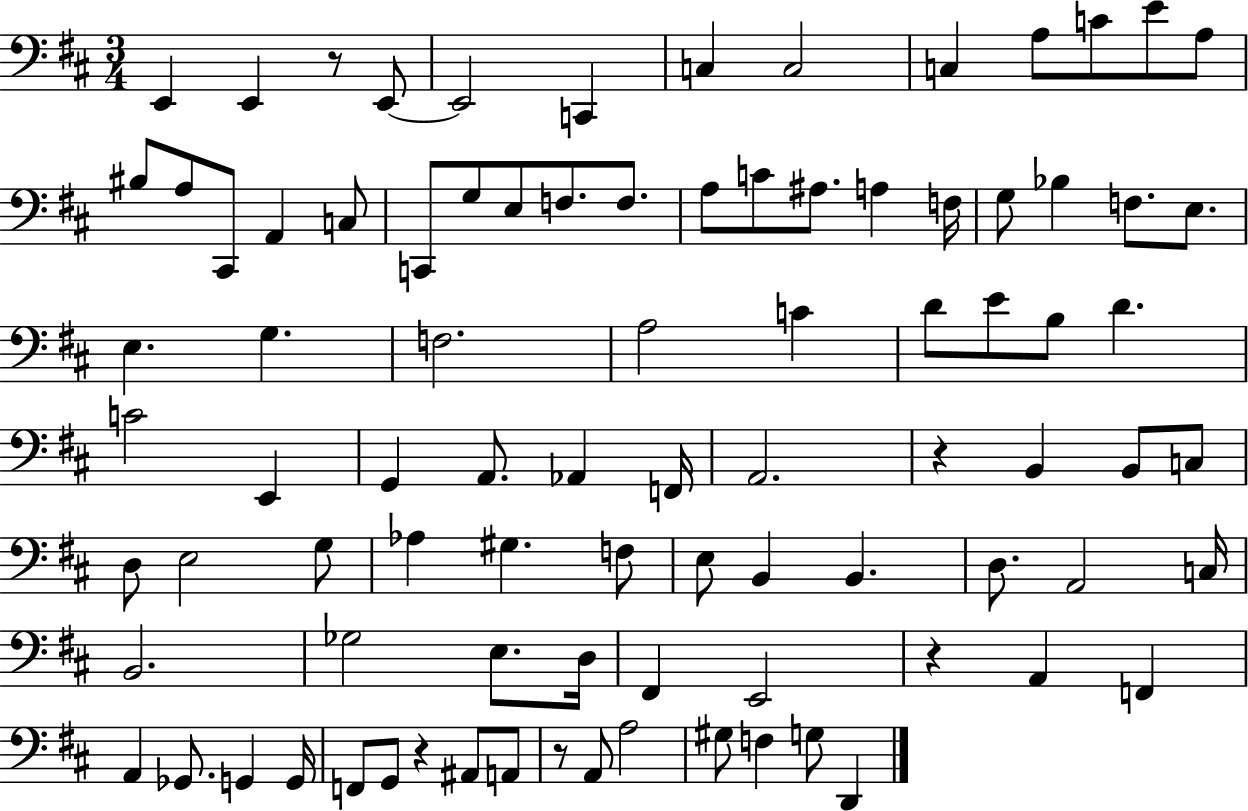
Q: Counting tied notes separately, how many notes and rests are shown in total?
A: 89